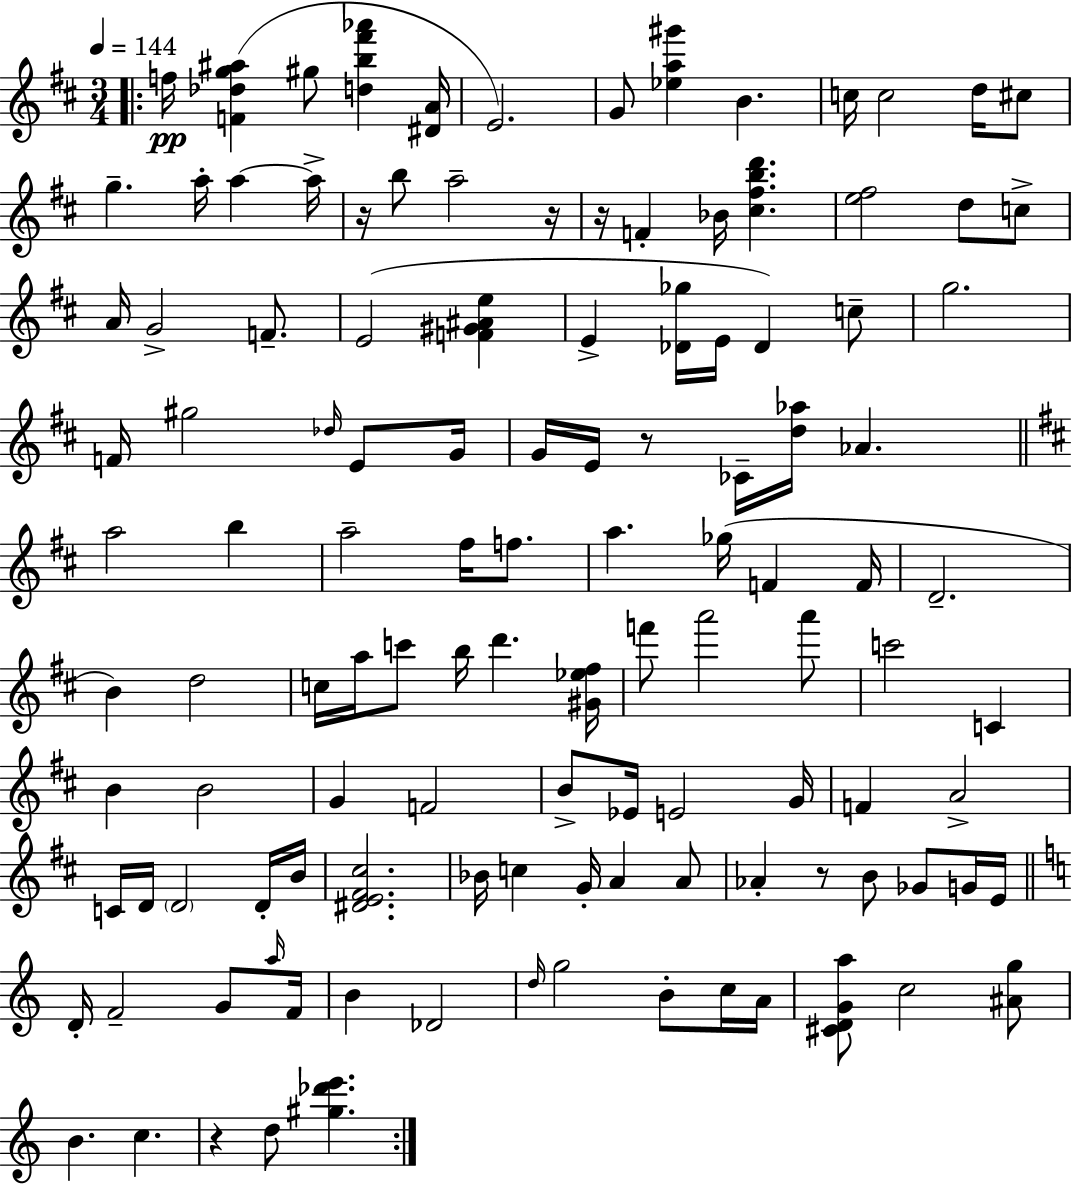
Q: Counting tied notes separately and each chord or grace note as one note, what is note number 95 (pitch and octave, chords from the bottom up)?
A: E4